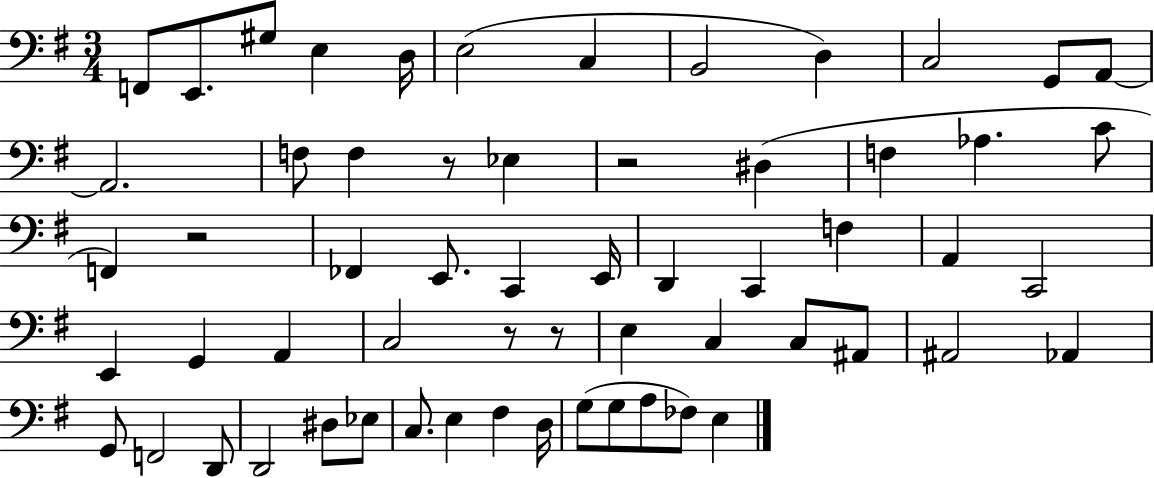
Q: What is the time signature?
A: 3/4